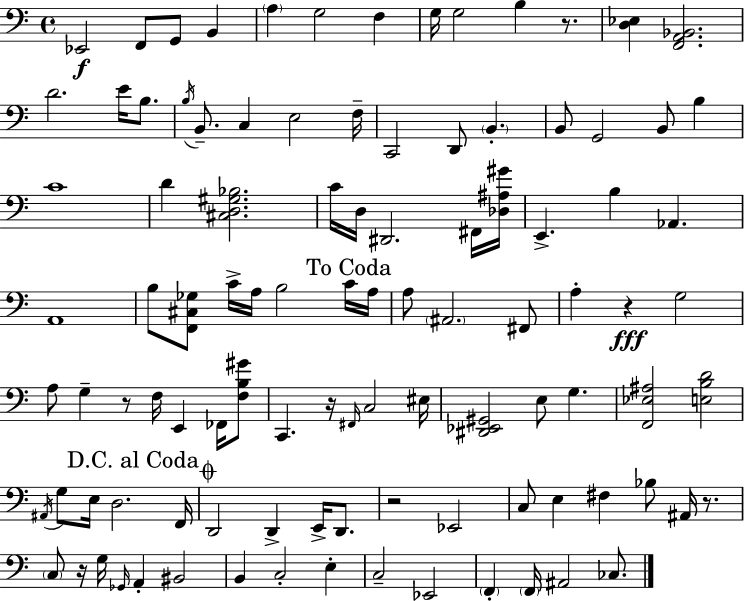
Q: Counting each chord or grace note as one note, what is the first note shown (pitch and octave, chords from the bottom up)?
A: Eb2